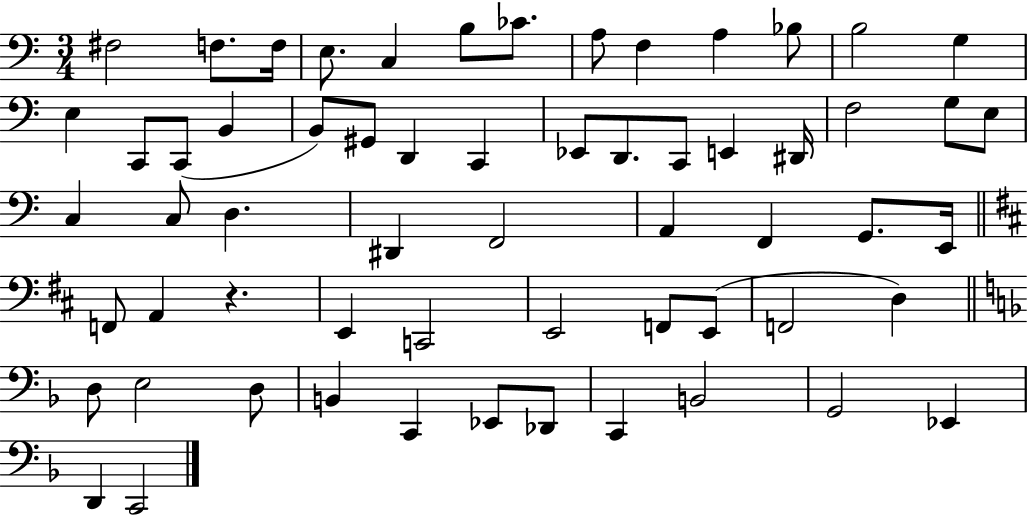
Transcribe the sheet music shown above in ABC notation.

X:1
T:
M:3/4
L:1/8
K:C clef=bass
^F,4 =F,3/2 =F,/2 | E,3/2 C,2 B, _C3/2 | A, F,2 A,2 _B, | B,4 G,2 |
E,2 C,, (C,, B,,2 | B,,) ^G,, D,,2 C,,2 | _E,, D,,3/2 C,, =E,,2 ^D,,/2 | F,4 G, E, |
C,2 C, D,3 | ^D,,2 F,,4 | A,,2 F,,2 G,,3/2 E,,/2 ||
K:D clef=bass
=F,, A,,2 z3 | E,,2 =C,,4 | E,,4 =F,, (E,, | =F,,4 D,2) ||
K:F clef=bass
D, E,4 D, | =B,,2 C,,2 _E,, _D,, | C,,2 =B,,4 | G,,4 _E,,2 |
D,,2 C,,4 |]